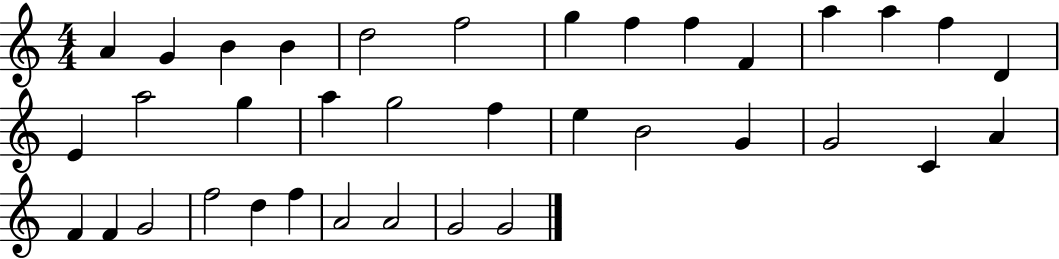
X:1
T:
M:4/4
L:1/8
K:C
A2 G2 B2 B2 | d4 f4 | g2 f2 f2 F2 | a2 a2 f2 D2 |
E2 a4 g2 | a2 g4 f2 | e2 B4 G2 | G4 C2 A2 |
F2 F2 G4 | f4 d2 f2 | A4 A4 | G4 G4 |]